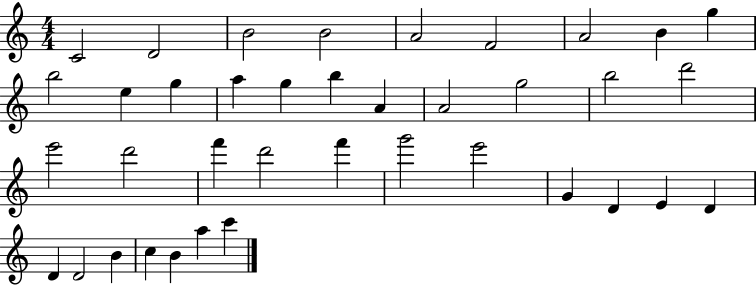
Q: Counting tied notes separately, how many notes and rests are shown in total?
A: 38